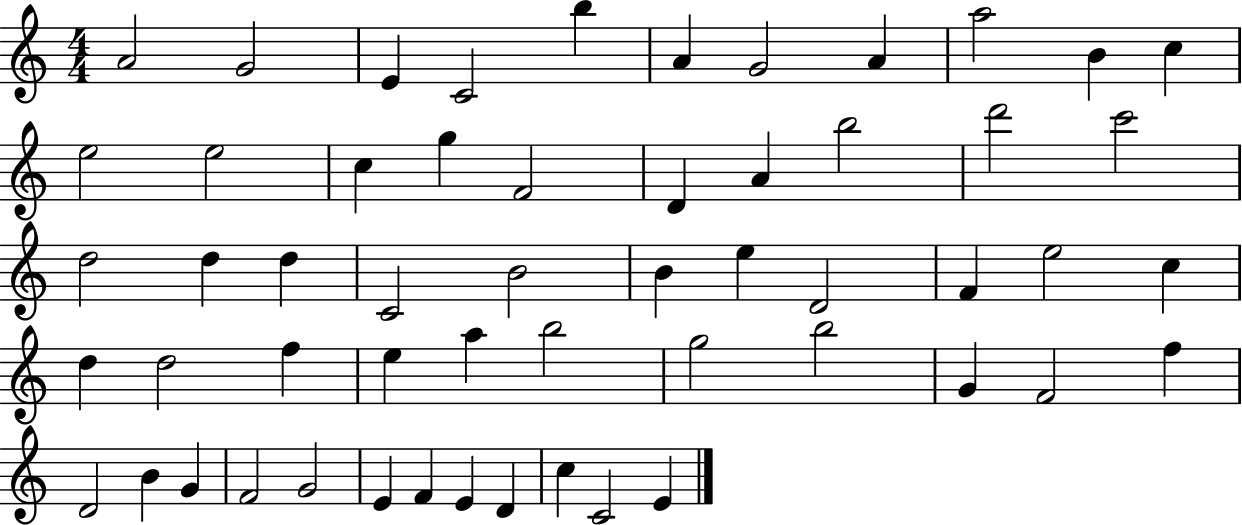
X:1
T:
M:4/4
L:1/8
K:C
A4 G4 | E2 C4 b2 | A2 G4 A2 | a4 B2 c2 |
e4 e4 | c2 g2 F4 | D2 A2 b4 | d'4 c'4 |
d4 d2 d2 | C4 B4 | B2 e2 D4 | F2 e4 c2 |
d2 d4 f2 | e2 a2 b4 | g4 b4 | G2 F4 f2 |
D4 B2 G2 | F4 G4 | E2 F2 E2 D2 | c2 C4 E2 |]